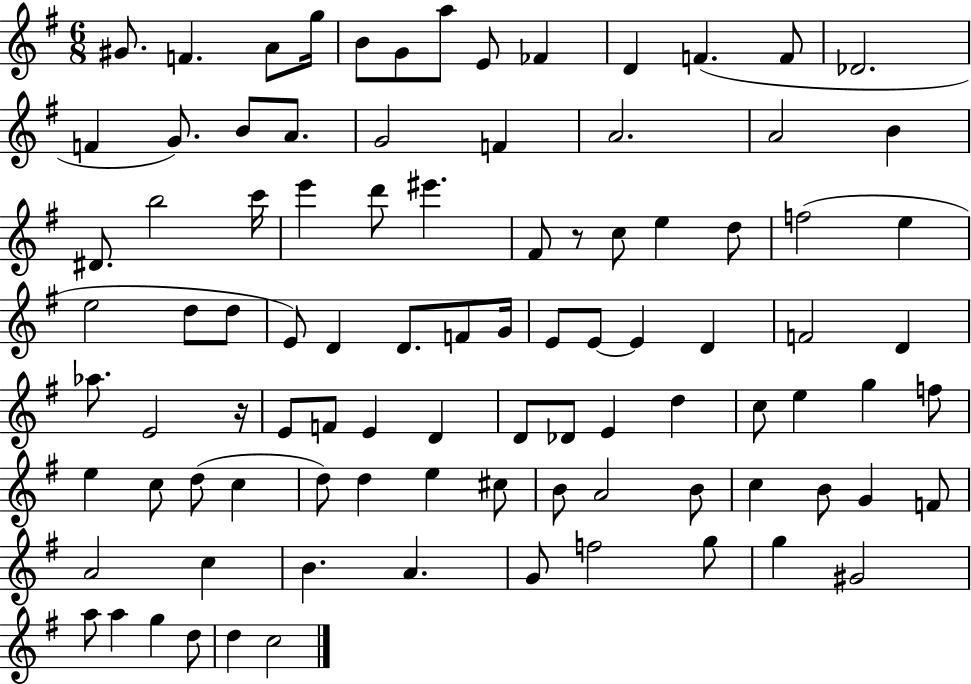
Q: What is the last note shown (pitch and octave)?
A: C5